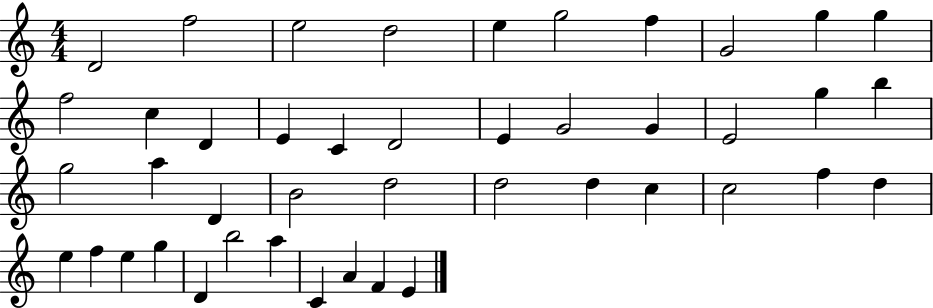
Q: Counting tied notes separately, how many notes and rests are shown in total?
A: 44